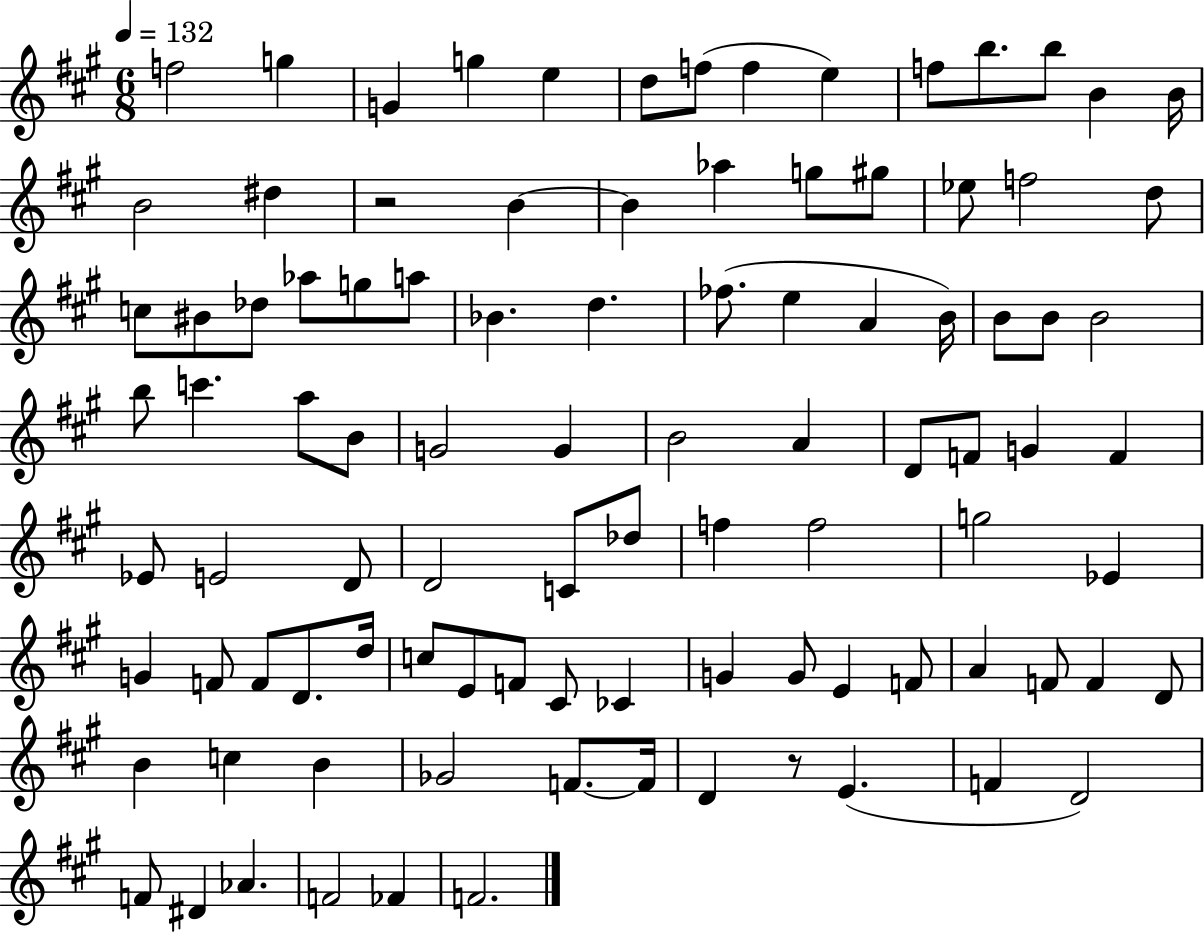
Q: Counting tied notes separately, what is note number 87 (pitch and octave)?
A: E4